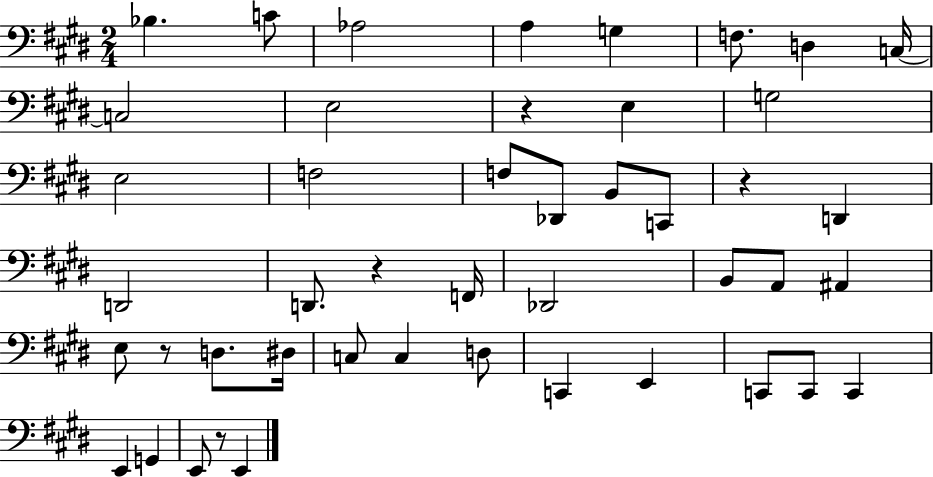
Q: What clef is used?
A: bass